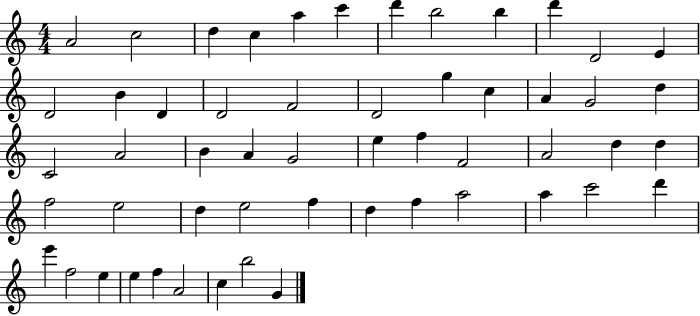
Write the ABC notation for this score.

X:1
T:
M:4/4
L:1/8
K:C
A4 c4 | d2 c2 a2 c'2 | d'2 b4 b2 | d'2 D4 E2 |
D4 B2 D2 | D4 F4 | D4 g2 c2 | A2 G4 d2 |
C4 A4 | B2 A2 G4 | e2 f2 F4 | A4 d2 d2 |
f4 e4 | d2 e4 f2 | d2 f2 a4 | a2 c'4 d'2 |
e'2 f4 e2 | e2 f2 A4 | c2 b4 G2 |]